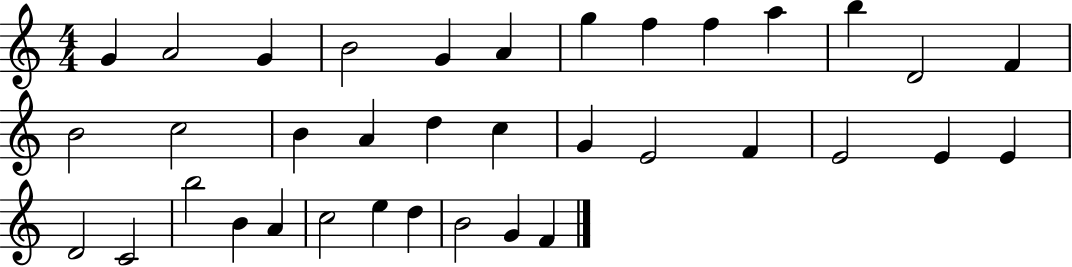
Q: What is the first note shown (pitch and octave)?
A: G4